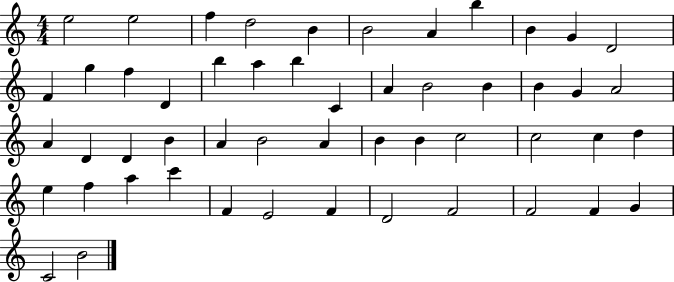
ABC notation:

X:1
T:
M:4/4
L:1/8
K:C
e4 e4 | f2 d4 B2 | B4 A2 b2 | B2 G2 D4 |
F2 g2 f2 D2 | b2 a2 b2 C2 | A2 B4 B2 | B2 G2 A4 |
A2 D2 D2 B2 | A2 B4 A2 | B2 B2 c4 | c4 c2 d2 |
e2 f2 a2 c'2 | F2 E4 F2 | D4 F4 | F4 F2 G2 |
C4 B4 |]